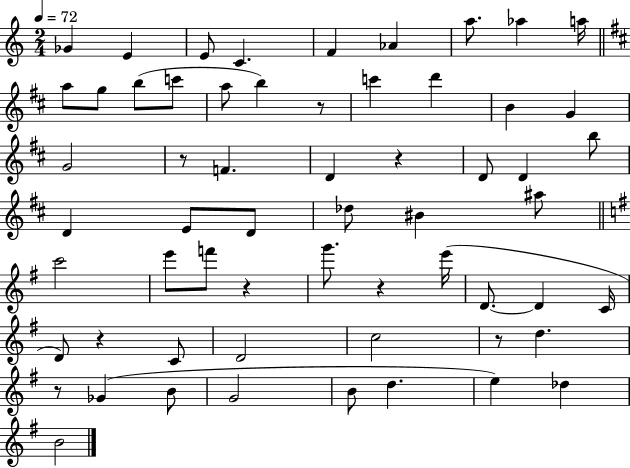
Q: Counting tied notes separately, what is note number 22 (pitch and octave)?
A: D4